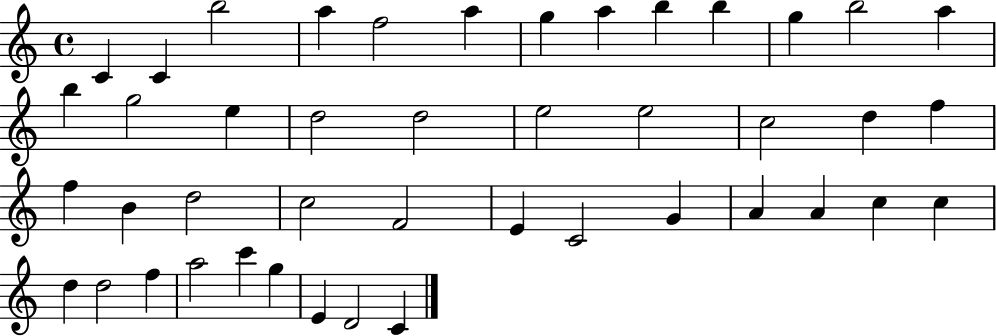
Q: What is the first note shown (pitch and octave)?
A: C4